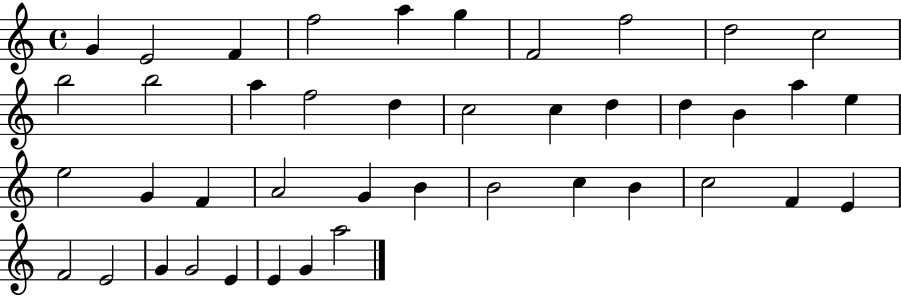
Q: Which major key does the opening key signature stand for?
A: C major